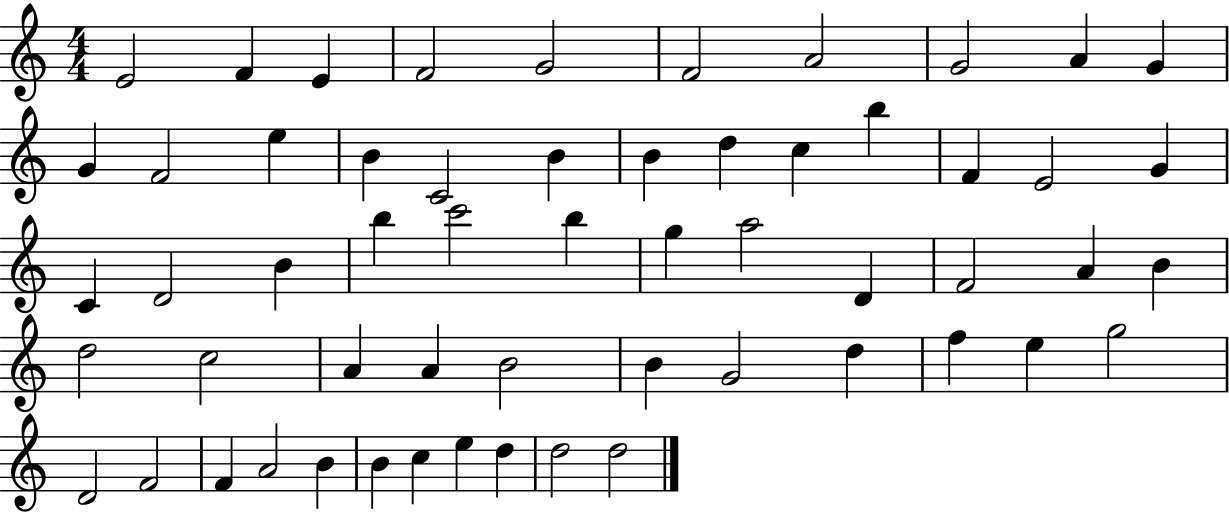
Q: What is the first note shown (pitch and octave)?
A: E4